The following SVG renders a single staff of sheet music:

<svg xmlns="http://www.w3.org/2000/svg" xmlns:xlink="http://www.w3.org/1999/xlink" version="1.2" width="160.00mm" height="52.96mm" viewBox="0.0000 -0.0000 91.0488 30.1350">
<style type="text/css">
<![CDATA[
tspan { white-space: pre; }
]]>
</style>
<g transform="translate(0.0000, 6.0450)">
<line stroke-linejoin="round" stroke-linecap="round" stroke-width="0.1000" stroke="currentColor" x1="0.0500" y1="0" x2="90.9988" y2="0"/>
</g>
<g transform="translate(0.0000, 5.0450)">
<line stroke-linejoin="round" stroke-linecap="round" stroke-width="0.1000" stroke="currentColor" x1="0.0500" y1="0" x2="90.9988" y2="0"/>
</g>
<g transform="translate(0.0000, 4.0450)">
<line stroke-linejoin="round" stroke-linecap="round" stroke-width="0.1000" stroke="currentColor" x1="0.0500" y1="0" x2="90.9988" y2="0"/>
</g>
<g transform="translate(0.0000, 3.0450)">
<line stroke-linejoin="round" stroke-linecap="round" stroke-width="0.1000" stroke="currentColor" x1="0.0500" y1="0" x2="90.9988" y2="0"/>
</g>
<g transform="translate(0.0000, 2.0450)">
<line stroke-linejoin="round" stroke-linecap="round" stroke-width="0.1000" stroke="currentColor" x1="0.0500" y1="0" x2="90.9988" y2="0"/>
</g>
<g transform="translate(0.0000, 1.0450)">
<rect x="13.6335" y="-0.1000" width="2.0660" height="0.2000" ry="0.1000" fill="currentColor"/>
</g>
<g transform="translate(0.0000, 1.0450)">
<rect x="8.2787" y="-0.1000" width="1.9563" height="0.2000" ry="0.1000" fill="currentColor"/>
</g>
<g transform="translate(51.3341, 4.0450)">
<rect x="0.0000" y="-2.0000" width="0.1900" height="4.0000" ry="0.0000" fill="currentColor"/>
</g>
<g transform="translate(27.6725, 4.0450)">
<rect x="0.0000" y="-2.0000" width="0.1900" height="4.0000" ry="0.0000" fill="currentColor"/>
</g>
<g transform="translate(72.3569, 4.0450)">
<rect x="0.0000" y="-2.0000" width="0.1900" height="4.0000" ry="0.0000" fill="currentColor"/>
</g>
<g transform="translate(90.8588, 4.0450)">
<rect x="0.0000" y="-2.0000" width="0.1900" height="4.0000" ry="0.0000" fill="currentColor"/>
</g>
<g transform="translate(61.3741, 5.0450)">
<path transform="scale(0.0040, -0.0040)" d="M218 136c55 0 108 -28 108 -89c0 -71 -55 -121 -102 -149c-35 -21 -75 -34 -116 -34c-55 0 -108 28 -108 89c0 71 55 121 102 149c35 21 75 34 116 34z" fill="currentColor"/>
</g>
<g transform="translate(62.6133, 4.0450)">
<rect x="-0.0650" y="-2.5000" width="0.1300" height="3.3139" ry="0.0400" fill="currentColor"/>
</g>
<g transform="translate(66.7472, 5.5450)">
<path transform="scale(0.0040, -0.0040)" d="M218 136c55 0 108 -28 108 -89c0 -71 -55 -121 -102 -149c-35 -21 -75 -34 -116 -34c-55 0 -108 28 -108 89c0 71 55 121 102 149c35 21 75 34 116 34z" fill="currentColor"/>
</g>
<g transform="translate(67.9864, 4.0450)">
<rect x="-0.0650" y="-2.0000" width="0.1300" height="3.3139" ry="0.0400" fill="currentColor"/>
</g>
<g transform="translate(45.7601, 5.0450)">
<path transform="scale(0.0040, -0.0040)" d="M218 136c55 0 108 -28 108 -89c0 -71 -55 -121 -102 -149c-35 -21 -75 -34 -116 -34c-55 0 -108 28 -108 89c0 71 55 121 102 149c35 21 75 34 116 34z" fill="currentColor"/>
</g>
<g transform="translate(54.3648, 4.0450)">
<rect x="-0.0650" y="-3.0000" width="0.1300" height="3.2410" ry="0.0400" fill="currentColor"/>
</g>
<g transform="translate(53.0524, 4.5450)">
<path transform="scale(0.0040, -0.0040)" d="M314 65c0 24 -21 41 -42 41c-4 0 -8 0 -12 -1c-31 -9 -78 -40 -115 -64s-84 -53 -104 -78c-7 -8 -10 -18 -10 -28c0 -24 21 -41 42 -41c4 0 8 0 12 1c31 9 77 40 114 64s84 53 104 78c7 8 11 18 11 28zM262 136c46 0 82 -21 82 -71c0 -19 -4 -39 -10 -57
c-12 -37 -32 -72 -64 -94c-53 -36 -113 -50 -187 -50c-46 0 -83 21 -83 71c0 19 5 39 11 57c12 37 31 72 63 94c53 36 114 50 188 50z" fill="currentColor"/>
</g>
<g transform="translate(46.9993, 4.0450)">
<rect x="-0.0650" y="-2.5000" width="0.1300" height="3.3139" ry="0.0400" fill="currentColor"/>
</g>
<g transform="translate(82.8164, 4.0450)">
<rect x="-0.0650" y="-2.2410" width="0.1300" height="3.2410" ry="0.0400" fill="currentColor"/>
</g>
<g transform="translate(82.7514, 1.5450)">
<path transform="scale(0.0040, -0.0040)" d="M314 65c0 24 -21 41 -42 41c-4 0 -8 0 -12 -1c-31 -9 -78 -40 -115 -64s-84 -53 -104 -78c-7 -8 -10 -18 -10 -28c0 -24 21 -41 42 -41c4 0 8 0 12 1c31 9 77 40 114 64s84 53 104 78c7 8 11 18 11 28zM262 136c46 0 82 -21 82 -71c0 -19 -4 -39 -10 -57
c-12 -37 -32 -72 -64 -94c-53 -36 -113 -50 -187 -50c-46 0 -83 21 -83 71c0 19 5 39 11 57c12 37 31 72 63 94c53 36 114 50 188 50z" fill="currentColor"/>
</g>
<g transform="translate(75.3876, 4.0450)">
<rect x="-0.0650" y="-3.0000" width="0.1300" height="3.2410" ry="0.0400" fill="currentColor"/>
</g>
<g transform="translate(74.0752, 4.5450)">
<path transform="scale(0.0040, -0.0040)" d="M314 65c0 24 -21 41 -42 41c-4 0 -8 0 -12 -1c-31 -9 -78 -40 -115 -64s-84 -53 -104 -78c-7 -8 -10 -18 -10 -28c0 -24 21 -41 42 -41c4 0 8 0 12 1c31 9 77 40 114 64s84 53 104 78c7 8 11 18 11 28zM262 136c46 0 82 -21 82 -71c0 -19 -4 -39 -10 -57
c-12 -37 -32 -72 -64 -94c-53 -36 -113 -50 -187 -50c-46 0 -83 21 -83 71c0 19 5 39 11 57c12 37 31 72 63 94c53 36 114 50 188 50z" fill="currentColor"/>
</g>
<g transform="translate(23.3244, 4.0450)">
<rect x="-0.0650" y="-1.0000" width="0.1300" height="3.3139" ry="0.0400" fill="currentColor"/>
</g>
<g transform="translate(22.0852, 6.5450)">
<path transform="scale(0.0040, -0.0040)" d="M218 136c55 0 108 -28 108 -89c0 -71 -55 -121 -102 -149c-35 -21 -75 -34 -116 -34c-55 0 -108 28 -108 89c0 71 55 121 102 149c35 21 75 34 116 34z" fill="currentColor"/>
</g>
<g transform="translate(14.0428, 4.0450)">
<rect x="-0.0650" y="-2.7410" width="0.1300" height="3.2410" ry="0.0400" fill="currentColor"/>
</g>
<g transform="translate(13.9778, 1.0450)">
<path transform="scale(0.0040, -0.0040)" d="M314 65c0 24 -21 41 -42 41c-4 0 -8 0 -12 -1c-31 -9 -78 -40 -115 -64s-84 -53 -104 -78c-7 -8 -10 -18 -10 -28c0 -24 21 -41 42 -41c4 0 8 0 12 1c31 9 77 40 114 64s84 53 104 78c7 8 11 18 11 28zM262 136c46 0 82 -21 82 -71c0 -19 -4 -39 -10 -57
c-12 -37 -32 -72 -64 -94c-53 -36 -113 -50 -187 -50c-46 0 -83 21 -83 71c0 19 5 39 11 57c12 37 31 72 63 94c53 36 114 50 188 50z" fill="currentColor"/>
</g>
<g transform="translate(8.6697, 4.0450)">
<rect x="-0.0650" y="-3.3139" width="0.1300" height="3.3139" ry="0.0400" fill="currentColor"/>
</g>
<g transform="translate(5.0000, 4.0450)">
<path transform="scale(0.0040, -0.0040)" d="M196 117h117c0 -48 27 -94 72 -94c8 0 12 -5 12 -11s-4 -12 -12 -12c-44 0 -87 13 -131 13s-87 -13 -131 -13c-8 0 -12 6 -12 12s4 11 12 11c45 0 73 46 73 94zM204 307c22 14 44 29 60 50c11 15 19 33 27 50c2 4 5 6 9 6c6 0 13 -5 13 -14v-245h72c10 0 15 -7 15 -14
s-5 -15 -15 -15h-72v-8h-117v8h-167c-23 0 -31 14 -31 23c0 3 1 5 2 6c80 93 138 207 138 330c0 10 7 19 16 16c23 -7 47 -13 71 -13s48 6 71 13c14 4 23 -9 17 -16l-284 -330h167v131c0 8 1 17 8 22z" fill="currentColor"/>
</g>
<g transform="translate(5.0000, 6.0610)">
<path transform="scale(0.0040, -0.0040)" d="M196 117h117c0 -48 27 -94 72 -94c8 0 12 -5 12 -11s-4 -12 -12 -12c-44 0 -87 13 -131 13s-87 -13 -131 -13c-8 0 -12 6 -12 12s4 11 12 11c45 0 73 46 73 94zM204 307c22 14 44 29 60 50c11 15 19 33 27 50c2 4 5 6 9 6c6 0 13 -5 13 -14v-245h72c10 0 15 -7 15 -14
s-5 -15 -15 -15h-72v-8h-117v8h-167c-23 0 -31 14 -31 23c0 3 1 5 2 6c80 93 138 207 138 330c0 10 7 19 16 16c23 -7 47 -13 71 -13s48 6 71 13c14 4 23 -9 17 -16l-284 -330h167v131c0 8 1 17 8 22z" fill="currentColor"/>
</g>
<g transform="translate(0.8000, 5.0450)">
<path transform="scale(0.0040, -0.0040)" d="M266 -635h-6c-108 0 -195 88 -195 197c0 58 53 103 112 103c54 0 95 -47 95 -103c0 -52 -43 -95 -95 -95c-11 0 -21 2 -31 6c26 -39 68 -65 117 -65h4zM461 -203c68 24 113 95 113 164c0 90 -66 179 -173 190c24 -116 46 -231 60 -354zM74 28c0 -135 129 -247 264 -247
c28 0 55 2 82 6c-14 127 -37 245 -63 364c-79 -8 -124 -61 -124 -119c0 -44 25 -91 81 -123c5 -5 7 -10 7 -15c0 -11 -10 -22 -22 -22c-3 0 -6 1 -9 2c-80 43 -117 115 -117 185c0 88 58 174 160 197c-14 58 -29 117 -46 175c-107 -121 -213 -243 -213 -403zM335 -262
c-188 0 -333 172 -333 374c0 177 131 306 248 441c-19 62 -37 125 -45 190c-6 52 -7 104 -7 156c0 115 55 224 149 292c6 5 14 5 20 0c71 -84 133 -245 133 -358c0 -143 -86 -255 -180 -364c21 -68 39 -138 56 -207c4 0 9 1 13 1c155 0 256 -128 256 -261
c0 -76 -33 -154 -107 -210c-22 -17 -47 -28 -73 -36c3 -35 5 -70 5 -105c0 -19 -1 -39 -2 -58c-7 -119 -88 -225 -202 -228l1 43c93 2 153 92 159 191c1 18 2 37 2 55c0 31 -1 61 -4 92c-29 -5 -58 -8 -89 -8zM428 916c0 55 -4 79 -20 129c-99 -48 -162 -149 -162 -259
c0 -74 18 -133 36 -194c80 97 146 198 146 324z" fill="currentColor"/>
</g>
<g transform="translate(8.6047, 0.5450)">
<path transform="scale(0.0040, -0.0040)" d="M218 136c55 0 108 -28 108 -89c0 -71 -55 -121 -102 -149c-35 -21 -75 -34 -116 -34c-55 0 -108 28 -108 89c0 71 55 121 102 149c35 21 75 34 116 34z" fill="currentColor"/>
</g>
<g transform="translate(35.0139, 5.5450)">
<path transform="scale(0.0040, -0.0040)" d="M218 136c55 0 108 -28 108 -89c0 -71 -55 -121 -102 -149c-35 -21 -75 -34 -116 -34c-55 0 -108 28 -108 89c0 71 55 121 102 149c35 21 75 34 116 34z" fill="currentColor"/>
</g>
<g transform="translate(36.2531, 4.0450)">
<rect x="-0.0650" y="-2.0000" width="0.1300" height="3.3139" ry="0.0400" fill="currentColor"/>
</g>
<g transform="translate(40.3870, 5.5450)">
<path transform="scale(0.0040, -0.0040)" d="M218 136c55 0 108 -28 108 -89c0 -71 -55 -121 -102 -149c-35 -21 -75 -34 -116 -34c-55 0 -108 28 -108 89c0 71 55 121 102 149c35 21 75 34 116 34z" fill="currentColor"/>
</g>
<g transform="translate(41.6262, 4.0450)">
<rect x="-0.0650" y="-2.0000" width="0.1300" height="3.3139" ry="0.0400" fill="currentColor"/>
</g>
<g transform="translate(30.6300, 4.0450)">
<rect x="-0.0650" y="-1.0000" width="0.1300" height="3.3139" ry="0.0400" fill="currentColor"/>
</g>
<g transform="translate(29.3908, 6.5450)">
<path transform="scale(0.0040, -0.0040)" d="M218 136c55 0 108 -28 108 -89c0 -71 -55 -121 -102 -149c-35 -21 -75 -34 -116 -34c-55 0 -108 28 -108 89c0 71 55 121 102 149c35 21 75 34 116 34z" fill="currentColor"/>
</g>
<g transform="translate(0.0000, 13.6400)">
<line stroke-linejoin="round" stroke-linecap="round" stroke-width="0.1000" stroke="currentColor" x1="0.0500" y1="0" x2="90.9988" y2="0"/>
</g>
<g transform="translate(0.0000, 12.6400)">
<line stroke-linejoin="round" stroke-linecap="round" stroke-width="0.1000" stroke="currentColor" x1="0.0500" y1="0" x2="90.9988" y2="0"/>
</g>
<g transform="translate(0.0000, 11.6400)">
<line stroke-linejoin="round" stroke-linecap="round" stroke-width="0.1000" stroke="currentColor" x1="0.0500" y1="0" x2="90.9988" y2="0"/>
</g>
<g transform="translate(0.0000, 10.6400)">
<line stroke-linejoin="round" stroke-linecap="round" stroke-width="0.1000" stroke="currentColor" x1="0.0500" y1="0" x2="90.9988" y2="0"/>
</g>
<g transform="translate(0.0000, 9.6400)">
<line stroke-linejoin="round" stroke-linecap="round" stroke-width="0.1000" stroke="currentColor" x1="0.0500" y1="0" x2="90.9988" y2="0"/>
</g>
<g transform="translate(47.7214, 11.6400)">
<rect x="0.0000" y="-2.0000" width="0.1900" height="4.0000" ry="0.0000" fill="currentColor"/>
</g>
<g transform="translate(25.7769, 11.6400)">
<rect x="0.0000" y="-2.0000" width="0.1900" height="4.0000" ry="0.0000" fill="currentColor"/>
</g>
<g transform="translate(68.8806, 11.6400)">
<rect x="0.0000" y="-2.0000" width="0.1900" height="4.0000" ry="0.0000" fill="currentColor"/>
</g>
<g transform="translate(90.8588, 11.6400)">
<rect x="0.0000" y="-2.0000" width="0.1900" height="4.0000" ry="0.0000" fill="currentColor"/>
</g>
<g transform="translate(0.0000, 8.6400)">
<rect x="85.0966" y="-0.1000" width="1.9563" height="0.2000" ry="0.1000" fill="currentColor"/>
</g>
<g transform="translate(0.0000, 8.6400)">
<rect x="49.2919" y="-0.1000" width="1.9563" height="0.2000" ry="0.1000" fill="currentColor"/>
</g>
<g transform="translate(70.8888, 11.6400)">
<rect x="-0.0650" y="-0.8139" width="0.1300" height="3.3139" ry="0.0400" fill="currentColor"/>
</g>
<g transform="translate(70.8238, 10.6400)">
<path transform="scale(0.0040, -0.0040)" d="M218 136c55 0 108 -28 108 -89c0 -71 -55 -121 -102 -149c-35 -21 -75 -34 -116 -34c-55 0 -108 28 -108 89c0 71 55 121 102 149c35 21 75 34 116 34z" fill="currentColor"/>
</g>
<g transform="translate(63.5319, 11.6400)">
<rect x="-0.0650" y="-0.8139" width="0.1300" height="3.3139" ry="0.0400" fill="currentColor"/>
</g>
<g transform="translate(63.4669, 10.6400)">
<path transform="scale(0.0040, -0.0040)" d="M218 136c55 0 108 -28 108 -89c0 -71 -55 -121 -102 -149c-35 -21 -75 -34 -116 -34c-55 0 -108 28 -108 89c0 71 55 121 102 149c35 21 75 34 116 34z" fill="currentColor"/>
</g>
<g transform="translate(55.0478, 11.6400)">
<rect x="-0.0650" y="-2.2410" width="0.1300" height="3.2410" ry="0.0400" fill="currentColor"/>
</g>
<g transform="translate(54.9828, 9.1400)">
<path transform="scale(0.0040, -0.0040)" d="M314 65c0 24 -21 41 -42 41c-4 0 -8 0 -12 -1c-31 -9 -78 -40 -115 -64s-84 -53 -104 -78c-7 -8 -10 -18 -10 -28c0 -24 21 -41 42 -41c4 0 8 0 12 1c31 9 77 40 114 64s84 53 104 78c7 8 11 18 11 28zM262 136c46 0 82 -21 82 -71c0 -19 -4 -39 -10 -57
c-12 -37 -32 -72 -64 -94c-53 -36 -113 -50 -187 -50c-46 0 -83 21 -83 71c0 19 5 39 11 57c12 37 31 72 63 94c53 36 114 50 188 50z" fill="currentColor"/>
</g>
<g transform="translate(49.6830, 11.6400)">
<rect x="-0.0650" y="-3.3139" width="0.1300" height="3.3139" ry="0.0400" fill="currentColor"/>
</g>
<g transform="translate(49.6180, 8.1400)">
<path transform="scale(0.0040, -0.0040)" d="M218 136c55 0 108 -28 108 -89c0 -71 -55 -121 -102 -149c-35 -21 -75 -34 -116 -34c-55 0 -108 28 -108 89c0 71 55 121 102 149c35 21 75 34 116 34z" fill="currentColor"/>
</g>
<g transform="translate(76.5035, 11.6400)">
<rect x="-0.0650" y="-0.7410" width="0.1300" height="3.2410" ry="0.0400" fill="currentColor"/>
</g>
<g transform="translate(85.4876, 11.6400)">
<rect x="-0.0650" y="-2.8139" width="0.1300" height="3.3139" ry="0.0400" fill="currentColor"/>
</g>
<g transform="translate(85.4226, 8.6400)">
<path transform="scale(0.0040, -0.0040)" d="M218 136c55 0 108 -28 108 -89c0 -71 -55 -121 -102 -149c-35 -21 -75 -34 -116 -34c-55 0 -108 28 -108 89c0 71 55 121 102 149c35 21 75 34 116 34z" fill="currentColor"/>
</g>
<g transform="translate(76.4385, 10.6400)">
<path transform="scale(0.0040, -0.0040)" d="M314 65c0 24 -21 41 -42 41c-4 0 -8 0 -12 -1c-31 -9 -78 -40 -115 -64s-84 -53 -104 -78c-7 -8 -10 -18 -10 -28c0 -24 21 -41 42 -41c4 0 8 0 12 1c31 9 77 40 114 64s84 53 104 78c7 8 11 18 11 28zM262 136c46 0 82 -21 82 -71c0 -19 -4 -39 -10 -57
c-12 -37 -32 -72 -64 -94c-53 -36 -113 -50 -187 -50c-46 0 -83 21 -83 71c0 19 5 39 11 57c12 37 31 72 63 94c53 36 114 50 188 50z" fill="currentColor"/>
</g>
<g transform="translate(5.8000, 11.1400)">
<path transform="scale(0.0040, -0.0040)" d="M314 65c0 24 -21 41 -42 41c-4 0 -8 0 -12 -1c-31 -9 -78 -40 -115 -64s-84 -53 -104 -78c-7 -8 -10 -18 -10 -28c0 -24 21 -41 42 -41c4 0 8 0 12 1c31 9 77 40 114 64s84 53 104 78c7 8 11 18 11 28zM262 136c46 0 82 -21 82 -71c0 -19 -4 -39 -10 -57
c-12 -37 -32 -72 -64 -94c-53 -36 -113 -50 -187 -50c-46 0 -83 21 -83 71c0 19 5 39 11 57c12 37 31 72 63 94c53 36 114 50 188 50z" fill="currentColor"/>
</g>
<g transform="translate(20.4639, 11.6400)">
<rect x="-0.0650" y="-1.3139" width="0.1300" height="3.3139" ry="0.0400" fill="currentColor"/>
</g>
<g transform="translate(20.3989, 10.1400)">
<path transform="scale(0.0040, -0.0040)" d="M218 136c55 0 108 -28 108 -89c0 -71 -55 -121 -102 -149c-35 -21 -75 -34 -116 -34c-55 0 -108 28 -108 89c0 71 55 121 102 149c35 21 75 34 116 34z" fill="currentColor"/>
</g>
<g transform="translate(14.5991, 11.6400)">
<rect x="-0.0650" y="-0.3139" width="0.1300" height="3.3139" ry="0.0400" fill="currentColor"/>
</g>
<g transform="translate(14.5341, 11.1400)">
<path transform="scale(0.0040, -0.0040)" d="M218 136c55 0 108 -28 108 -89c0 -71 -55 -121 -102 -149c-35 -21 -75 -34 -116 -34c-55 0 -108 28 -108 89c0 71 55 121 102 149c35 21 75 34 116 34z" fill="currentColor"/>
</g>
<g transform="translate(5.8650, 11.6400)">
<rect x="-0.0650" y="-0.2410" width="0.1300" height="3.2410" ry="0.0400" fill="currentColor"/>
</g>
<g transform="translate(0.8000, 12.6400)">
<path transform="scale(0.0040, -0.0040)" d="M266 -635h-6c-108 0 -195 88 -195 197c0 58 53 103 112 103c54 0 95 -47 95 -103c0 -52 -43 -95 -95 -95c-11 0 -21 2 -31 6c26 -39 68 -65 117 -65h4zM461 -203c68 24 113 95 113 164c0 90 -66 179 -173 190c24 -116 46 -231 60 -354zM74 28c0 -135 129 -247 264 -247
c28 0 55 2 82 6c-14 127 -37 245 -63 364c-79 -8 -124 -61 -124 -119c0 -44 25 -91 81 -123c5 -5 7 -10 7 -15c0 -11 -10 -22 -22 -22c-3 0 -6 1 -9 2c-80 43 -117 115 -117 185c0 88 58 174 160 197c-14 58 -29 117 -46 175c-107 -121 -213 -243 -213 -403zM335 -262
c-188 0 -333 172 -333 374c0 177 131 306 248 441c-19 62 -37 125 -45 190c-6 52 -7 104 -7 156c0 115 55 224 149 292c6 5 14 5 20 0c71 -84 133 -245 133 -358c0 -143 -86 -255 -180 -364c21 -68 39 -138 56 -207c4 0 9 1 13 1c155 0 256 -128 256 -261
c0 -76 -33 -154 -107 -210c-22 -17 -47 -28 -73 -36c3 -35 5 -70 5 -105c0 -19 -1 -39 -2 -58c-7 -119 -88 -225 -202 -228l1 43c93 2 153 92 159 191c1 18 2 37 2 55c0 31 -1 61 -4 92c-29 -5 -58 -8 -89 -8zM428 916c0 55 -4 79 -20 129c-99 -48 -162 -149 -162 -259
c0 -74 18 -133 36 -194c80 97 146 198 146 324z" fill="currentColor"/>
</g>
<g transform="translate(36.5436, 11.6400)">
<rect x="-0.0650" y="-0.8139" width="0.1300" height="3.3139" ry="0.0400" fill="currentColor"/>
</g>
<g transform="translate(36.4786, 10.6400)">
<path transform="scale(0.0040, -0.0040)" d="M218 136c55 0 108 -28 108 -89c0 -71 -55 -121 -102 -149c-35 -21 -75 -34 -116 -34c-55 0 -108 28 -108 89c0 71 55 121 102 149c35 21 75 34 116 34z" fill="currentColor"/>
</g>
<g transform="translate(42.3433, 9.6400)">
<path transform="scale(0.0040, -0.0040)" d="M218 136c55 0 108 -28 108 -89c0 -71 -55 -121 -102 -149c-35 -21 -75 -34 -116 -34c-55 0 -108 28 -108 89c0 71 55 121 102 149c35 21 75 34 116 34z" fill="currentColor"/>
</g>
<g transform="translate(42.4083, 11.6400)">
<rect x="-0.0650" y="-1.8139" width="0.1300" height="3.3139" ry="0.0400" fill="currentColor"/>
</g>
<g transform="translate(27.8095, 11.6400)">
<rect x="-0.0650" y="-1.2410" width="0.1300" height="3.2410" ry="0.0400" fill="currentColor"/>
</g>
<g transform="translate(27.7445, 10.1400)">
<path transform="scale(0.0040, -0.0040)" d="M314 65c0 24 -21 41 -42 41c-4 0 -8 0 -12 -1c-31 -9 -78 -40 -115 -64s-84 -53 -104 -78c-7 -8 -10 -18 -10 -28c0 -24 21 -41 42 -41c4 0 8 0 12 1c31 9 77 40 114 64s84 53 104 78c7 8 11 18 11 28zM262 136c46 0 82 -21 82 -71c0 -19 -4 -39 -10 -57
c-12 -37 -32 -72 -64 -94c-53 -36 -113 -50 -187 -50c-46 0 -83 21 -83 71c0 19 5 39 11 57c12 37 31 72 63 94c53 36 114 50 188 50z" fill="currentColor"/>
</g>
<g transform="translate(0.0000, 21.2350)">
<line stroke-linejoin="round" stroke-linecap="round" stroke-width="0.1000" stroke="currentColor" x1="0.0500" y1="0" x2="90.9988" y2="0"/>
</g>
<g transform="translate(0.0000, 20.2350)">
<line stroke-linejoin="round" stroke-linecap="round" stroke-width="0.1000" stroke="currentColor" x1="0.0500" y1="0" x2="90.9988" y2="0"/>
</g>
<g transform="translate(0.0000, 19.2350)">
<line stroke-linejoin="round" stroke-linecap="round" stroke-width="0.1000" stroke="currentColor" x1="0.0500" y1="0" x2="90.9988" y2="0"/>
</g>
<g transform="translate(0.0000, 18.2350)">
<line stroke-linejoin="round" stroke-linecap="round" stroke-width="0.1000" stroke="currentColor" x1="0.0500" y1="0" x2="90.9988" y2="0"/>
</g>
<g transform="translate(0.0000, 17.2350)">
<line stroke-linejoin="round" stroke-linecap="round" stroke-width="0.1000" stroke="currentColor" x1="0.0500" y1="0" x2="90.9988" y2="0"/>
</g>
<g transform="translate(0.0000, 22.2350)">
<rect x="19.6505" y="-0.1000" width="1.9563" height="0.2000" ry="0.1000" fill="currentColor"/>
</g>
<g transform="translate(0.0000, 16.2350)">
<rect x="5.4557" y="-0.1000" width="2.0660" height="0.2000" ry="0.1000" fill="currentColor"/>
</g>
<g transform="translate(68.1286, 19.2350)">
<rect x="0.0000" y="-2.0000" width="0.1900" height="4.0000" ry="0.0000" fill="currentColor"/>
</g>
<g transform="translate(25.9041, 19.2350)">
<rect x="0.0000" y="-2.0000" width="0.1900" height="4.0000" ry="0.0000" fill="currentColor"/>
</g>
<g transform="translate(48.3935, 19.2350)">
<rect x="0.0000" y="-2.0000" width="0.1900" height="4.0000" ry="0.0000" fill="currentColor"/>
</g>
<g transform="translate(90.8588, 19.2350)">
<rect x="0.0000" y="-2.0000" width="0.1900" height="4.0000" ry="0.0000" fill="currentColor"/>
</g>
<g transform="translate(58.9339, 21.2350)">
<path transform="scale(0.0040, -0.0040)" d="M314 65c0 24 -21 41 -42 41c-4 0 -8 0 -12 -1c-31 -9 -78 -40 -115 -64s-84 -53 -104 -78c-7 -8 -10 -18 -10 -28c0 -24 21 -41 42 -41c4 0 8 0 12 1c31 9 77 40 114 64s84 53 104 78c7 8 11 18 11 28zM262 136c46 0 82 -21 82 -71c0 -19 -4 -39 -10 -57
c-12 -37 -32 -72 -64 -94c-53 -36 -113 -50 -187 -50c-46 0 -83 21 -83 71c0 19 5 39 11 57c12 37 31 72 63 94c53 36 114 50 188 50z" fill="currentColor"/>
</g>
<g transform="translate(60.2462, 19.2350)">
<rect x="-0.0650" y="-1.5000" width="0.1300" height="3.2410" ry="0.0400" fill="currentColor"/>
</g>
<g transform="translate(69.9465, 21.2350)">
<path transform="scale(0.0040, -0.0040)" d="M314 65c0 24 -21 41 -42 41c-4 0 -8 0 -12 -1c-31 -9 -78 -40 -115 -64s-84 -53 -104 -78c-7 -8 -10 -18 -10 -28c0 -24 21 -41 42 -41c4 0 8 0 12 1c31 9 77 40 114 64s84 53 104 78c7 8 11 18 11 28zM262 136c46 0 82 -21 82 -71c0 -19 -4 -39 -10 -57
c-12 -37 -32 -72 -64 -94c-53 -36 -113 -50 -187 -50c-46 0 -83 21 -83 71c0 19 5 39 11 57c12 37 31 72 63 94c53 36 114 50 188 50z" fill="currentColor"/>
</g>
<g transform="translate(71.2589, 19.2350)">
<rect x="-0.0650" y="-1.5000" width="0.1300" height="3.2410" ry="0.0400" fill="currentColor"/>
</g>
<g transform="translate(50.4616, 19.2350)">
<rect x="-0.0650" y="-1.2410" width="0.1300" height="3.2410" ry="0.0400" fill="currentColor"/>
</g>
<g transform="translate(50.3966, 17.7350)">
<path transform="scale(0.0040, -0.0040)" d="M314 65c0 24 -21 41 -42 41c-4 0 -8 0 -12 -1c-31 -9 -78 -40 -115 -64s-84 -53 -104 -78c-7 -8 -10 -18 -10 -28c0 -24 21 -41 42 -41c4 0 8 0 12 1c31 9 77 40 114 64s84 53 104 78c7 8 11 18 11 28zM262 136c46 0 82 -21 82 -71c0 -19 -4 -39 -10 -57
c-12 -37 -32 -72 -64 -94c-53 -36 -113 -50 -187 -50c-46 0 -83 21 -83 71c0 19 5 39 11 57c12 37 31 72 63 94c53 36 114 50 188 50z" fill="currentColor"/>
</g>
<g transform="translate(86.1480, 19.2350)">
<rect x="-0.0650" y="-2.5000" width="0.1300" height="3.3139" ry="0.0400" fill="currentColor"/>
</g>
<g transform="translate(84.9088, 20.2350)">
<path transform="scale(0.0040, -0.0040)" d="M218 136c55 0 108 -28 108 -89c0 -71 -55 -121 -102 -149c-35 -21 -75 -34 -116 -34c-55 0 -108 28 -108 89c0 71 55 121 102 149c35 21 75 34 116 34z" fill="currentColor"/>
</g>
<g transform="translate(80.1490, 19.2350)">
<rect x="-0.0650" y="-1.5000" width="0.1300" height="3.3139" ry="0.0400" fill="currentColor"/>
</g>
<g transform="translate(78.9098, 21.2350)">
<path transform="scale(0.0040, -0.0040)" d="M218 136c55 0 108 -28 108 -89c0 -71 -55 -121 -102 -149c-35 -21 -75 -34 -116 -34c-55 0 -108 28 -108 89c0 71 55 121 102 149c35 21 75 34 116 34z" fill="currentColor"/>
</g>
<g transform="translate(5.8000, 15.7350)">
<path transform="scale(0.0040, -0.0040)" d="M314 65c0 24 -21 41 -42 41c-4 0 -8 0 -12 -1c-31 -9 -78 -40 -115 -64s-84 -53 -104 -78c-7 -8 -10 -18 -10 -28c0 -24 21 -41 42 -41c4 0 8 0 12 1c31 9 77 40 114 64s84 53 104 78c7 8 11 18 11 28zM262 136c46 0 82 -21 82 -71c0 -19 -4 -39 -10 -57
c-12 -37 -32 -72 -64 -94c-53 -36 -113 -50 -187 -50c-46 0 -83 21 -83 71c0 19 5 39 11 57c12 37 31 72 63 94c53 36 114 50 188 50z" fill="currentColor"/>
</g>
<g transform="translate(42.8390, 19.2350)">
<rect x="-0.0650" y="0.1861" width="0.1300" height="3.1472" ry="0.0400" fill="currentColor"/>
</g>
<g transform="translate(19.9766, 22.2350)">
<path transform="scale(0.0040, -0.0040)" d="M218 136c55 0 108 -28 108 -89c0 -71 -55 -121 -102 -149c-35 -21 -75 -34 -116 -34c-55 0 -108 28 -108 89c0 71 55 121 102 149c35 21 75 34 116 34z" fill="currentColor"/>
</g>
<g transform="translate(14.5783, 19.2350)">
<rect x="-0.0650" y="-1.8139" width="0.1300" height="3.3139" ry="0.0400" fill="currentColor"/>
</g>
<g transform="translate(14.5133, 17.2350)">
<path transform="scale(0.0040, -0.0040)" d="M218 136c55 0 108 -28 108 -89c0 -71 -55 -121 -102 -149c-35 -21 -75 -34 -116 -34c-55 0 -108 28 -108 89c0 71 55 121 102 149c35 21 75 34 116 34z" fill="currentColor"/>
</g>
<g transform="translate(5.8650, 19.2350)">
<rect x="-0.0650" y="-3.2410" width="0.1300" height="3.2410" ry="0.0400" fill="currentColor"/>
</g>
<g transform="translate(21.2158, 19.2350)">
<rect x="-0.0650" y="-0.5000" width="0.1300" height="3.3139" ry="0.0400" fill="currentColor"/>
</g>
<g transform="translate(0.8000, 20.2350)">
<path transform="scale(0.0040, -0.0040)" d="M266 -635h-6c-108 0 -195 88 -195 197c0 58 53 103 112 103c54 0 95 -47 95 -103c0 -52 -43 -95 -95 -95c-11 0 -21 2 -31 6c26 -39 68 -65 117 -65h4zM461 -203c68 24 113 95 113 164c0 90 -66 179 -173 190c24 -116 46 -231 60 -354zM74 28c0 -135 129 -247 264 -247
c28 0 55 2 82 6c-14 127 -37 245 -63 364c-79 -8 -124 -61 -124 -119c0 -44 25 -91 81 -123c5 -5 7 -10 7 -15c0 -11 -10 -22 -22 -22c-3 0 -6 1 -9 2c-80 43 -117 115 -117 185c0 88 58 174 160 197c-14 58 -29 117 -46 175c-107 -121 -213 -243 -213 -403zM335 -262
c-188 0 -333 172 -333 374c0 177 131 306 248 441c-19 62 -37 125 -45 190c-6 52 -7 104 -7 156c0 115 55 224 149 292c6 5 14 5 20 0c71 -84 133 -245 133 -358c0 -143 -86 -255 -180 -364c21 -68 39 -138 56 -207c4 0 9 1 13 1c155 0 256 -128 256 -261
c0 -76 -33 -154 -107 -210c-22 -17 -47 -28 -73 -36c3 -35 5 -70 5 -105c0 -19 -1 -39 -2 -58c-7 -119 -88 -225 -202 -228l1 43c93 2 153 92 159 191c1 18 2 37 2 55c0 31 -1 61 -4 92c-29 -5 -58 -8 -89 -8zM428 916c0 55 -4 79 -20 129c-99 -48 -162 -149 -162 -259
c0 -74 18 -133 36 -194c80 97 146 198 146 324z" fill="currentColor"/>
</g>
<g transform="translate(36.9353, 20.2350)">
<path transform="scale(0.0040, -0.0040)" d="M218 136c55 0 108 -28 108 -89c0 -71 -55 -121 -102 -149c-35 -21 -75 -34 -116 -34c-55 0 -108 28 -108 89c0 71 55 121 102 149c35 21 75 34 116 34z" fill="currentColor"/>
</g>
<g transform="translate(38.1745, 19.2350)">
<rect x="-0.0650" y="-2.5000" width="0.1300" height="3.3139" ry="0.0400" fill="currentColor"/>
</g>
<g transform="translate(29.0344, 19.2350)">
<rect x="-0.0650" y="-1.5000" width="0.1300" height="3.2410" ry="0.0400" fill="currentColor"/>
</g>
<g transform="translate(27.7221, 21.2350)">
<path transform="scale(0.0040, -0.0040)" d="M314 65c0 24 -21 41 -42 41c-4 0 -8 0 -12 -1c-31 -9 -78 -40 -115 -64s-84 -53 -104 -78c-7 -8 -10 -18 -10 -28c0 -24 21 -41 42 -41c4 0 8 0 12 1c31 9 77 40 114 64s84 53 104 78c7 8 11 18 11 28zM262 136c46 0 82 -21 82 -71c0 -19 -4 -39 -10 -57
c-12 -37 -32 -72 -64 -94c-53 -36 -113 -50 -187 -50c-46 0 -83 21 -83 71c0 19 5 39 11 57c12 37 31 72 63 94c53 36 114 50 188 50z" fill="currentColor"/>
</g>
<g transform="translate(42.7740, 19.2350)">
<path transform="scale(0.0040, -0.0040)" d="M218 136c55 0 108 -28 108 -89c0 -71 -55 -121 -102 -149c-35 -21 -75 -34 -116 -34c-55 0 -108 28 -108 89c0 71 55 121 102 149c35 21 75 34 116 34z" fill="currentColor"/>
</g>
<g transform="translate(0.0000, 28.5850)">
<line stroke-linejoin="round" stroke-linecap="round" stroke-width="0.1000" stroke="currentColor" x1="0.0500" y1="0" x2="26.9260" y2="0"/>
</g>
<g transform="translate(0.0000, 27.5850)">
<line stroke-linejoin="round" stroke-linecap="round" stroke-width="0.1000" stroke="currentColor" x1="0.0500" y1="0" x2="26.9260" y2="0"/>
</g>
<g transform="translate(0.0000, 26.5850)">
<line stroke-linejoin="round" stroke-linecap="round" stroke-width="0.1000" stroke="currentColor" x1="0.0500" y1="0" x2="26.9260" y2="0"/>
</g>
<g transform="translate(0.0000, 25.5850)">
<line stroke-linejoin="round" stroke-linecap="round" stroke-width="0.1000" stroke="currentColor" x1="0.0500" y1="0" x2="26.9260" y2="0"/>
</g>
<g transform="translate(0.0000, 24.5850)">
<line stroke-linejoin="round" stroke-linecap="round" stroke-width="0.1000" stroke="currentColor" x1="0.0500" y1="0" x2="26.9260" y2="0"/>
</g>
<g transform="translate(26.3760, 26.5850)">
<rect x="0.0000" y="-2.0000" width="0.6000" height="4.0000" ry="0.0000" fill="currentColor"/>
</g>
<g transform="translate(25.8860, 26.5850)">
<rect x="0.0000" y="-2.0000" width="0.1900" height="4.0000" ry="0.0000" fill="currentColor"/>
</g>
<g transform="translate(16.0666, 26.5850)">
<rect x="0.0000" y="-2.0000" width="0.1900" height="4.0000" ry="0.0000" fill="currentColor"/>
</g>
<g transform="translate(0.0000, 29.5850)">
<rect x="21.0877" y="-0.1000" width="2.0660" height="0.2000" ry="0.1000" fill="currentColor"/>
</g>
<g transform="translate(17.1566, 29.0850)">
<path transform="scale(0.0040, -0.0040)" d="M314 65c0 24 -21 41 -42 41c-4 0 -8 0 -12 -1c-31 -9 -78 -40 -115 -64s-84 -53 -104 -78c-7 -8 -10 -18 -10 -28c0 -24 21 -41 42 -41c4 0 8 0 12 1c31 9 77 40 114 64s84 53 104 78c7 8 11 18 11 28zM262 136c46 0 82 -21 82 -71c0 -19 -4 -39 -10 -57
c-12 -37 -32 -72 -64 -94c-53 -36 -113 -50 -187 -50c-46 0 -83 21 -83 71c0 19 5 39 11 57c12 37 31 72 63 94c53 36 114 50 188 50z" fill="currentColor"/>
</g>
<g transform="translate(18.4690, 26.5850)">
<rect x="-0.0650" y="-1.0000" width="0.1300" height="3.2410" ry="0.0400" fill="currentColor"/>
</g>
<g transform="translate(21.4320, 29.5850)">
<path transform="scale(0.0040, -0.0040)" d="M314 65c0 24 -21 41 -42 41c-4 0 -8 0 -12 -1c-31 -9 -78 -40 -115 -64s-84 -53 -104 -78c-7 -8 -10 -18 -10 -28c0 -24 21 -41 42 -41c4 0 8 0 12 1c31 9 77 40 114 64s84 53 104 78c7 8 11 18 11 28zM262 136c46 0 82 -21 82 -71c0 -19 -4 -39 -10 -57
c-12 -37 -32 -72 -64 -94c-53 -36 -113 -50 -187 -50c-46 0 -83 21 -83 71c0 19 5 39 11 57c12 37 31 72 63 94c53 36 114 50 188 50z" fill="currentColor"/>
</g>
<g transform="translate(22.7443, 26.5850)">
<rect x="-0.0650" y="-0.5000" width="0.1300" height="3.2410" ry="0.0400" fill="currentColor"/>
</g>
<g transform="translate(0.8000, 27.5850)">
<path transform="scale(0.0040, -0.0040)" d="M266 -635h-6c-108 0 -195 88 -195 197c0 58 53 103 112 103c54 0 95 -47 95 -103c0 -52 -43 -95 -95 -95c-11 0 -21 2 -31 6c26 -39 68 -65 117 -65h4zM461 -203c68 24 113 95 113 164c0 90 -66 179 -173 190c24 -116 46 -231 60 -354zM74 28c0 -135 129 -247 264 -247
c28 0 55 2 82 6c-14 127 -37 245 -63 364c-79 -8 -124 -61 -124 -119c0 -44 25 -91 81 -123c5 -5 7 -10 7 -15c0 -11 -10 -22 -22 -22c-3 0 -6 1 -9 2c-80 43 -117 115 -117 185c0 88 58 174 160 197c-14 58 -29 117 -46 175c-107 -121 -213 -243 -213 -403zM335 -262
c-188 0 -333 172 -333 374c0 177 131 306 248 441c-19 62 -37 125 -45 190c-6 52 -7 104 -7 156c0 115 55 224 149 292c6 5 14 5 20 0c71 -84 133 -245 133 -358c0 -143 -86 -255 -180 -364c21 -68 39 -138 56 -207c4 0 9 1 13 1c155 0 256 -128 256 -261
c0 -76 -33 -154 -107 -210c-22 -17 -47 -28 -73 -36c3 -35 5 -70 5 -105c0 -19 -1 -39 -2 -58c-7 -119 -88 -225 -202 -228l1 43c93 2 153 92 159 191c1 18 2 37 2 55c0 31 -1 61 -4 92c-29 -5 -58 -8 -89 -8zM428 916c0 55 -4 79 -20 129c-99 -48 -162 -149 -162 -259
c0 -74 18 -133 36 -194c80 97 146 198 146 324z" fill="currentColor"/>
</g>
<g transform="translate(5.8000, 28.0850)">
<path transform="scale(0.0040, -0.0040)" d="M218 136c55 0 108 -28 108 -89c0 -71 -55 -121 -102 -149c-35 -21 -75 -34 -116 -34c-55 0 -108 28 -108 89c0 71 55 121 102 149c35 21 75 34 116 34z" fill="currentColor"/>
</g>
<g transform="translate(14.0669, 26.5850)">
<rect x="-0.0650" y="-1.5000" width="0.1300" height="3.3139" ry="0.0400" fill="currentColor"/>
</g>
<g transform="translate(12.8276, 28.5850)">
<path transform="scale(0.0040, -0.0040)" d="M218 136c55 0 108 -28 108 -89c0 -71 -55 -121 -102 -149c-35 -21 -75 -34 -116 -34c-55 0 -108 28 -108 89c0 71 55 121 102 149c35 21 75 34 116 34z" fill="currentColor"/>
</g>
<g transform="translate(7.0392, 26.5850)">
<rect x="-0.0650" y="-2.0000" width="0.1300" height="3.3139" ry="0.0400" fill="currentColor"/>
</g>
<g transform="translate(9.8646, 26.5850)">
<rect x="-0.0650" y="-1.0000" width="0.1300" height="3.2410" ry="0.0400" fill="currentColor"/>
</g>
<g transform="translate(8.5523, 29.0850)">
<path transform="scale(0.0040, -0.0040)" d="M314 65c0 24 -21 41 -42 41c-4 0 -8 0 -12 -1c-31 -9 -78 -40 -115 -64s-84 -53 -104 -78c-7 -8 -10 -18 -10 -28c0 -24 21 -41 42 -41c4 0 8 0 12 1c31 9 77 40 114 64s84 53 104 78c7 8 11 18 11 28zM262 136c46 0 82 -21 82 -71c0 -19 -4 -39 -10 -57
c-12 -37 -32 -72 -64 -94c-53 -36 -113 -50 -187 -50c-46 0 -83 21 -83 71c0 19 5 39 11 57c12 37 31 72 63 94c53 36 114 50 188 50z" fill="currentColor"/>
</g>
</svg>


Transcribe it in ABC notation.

X:1
T:
M:4/4
L:1/8
K:C
b2 a4 D2 | D2 F2 F2 G2 | A4 G2 F2 | A4 g4 |
c4 c2 e2 | e4 d2 f2 | b2 g4 d2 | d2 d4 a2 |
b4 f2 C2 | E4 G2 B2 | e4 E4 | E4 E2 G2 |
F2 D4 E2 | D4 C4 |]